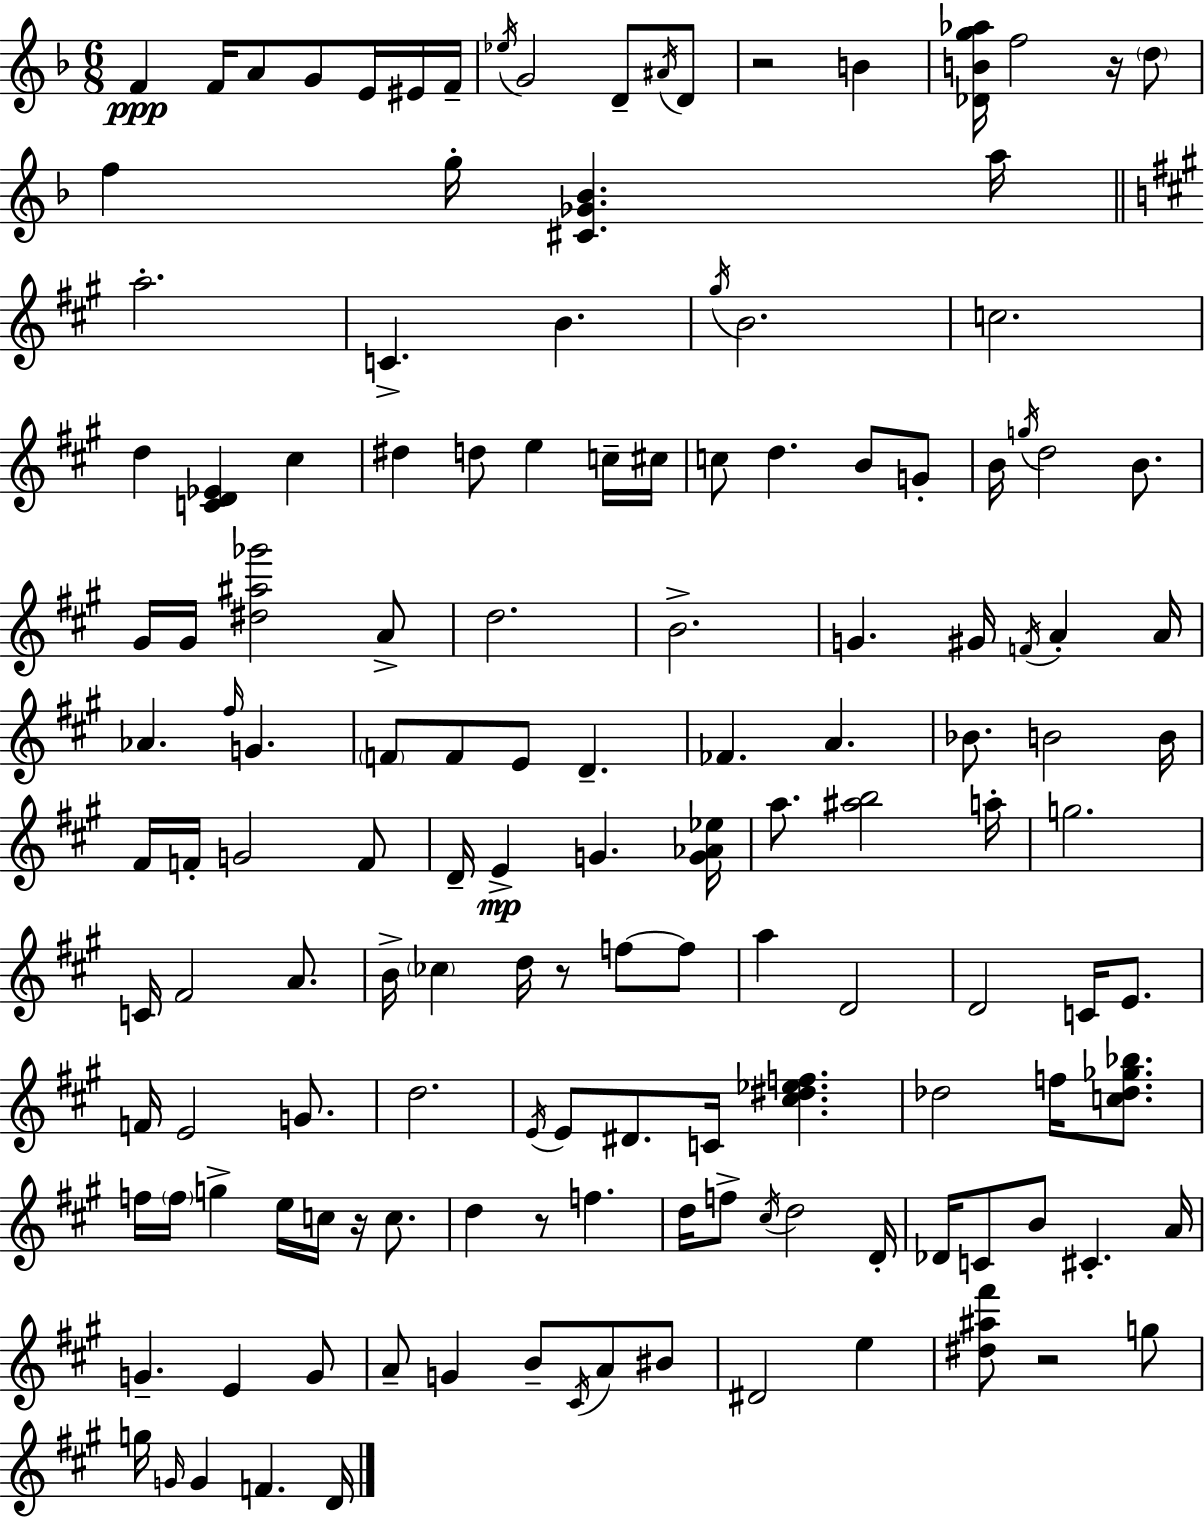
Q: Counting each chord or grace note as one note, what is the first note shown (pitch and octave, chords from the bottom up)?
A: F4